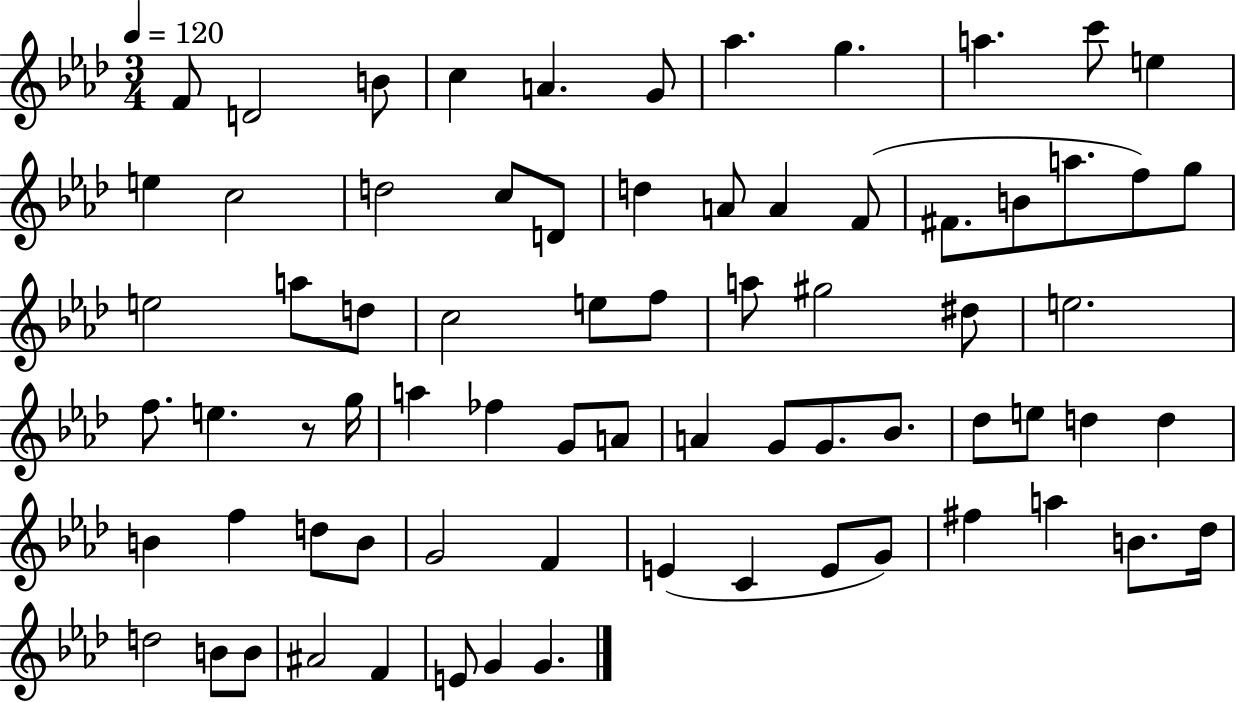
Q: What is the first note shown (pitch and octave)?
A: F4